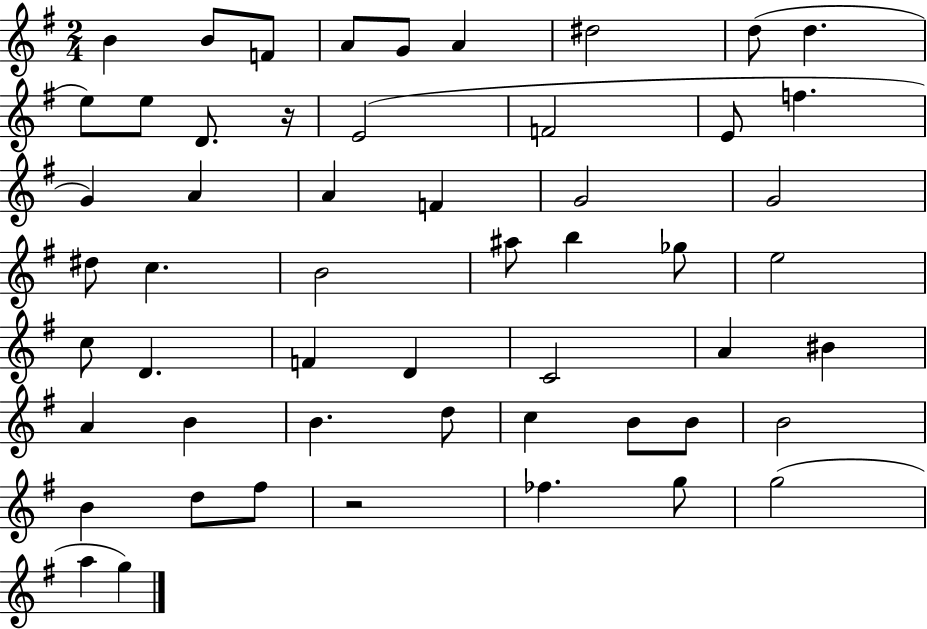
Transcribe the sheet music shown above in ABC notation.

X:1
T:
M:2/4
L:1/8
K:G
B2 B =F | A G A2 | ^d4 | (d d3 |
e) e D3/2 z/2 | (E4 | =F4 | E =f3 |
G2) A2 | A2 =F2 | G4 | G4 |
^d c3 | B4 | ^a b2 _g | e4 |
c D3 | =F2 D2 | C4 | A2 ^B2 |
A2 B2 | B3 d | c2 B B | B4 |
B2 d f | z4 | _f3 g | (g4 |
a2 g2) |]